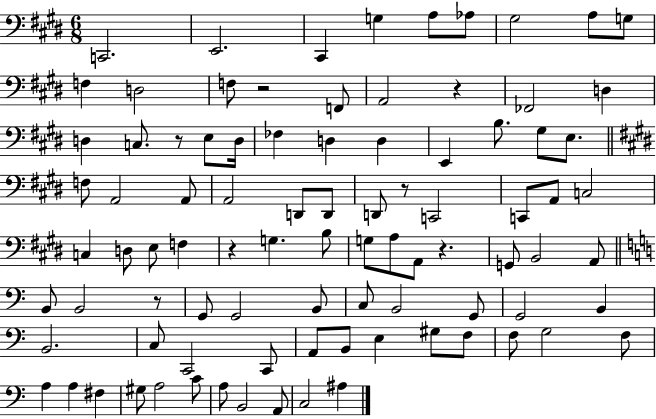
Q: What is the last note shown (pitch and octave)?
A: A#3